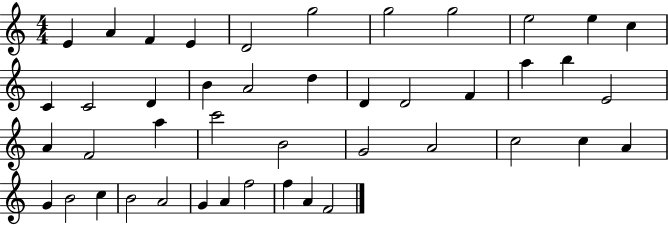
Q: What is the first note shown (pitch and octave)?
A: E4